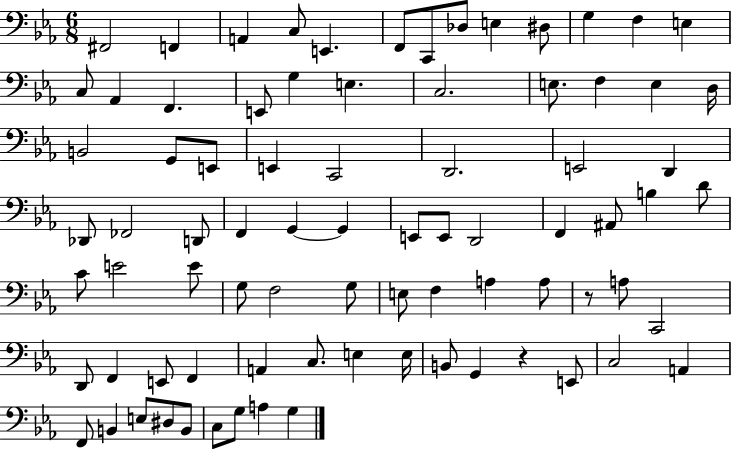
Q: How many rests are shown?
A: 2